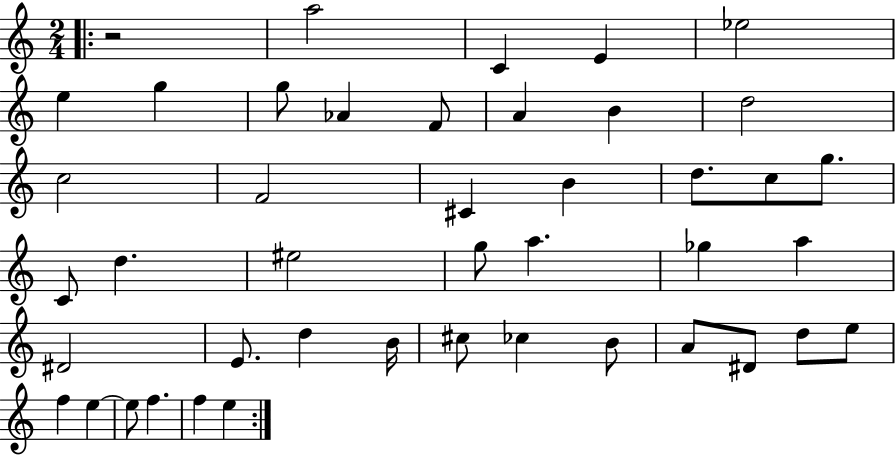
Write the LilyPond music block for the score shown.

{
  \clef treble
  \numericTimeSignature
  \time 2/4
  \key c \major
  \repeat volta 2 { \bar ".|:" r2 | a''2 | c'4 e'4 | ees''2 | \break e''4 g''4 | g''8 aes'4 f'8 | a'4 b'4 | d''2 | \break c''2 | f'2 | cis'4 b'4 | d''8. c''8 g''8. | \break c'8 d''4. | eis''2 | g''8 a''4. | ges''4 a''4 | \break dis'2 | e'8. d''4 b'16 | cis''8 ces''4 b'8 | a'8 dis'8 d''8 e''8 | \break f''4 e''4~ | e''8 f''4. | f''4 e''4 | }
}